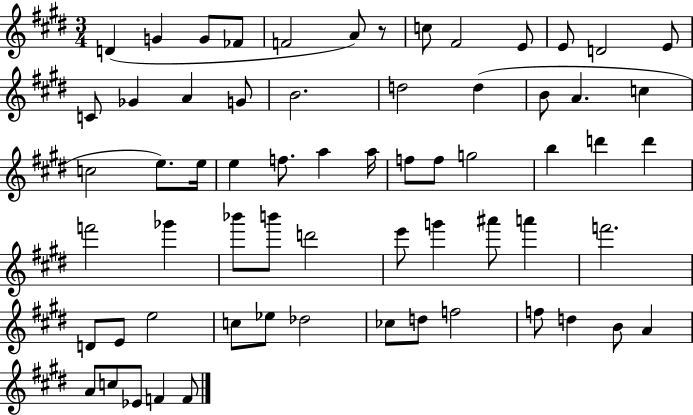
X:1
T:
M:3/4
L:1/8
K:E
(=D2 =G2 =G _F | =F4 A) z | =c F4 E | E =D4 E |
=C _G2 A2 =G | B6 | =d4 (=d2 | B A3 =c2 |
=c4 e3/2) e/2 | e2 =f3/2 a2 a/2 | =f =f =g4 | b2 =d'2 =d'2 |
=f'4 _g'2 | _b' =b' =d'4 | e' =g'2 ^a' =a'2 | =f'6 |
=D E e4 | =c _e _d4 | _c =d =f4 | =f =d2 B A2 |
A =c _E =F2 =F |]